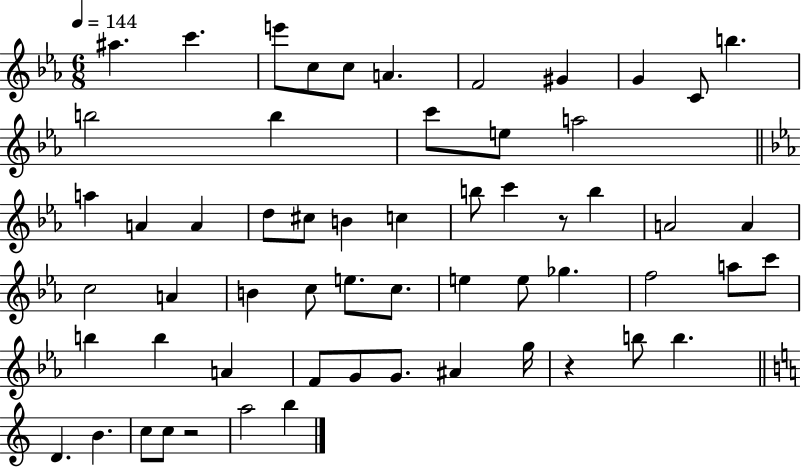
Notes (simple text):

A#5/q. C6/q. E6/e C5/e C5/e A4/q. F4/h G#4/q G4/q C4/e B5/q. B5/h B5/q C6/e E5/e A5/h A5/q A4/q A4/q D5/e C#5/e B4/q C5/q B5/e C6/q R/e B5/q A4/h A4/q C5/h A4/q B4/q C5/e E5/e. C5/e. E5/q E5/e Gb5/q. F5/h A5/e C6/e B5/q B5/q A4/q F4/e G4/e G4/e. A#4/q G5/s R/q B5/e B5/q. D4/q. B4/q. C5/e C5/e R/h A5/h B5/q